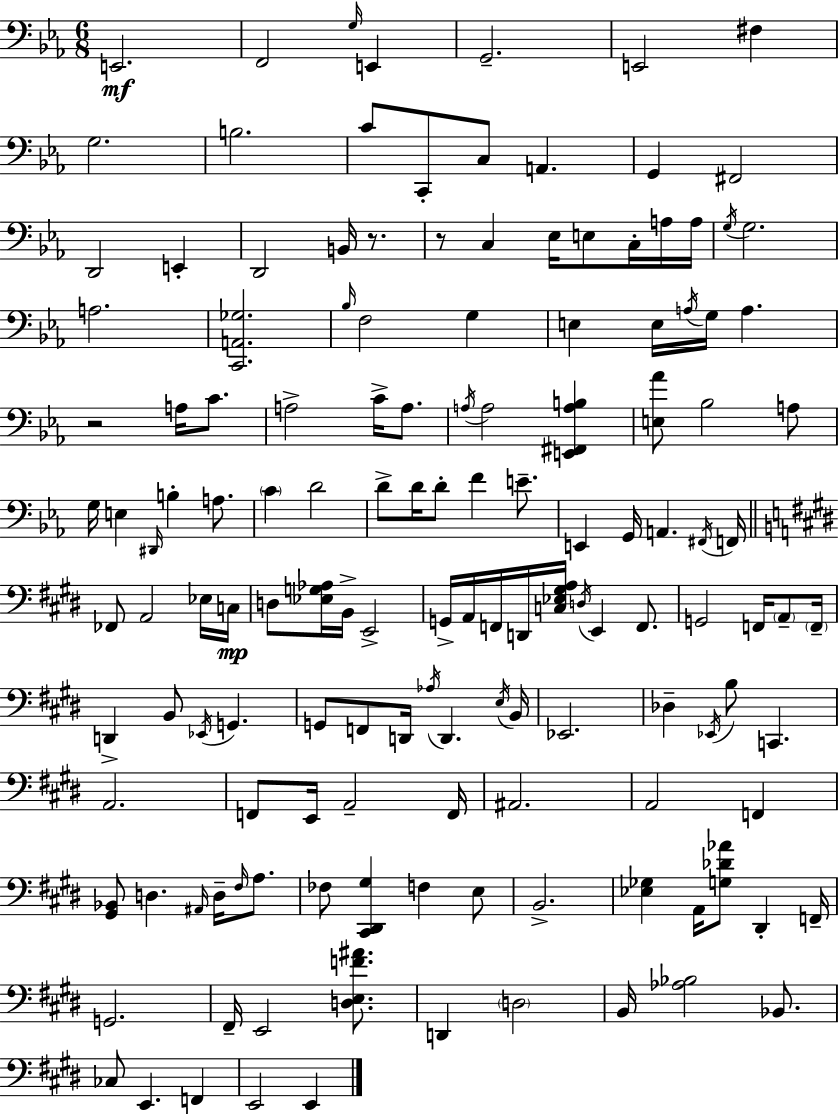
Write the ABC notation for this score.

X:1
T:
M:6/8
L:1/8
K:Cm clef=bass
!mf!=E,,6 | F,,4 {G,/2} =E,,2 | !tenuto!G,,6 | =E,,4 ^F,2 |
G,6 | =B,6 | C .C,, C, =A,,3 | G,,2 ^F,,4 |
D,,4 .=E,,2 | D,,4 =B,,/2 z3/2 | z C,2 E,/2 =E, .C,/2 =A,/2 =A,/2 | {/G,/2} G,6 |
=A,6 | [C,,=A,,_G,]6 | {B,/2} F,4 G,2 | =E,2 =E,/2 {/=A,/2} G,/2 =A,3 |
z4 =A,/2 C3/2 | !accent!=A,4 !accent!C/2 =A,3/2 | {/=A,/2} =A,4 [=E,,^F,,=A,=B,]2 | [=E,A] B,4 =A, |
G,/2 =E,2 {^D,,/2} .=B,2 =A,3/2 | C2 D4 | !accent!D D/2 .D F2 !tenuto!=E3/2 | =E,,2 G,,/2 =A,,3 {/^F,,/2} =F,,/2 ||
K:E clef=bass
_F,, A,,4 _E,/2 !mp!=C,/2 | =D, [_E,=G,_A,]/2 !accent!B,,/2 !accent!=E,,4 | !accent!=G,,/2 A,,/2 =F,,/2 =D,,/2 [=C,_E,^G,A,]/2 {/=D,/2} =E,,2 =F,,3/2 | =G,,4 =F,,/2 !tenuto!A,, !tenuto!=F,,/2 |
!accent!=D,,2 B,, {/_E,,/2} =G,,3 | =G,, =F,, =D,,/2 {/_A,/2} =D,,3 {/E,/2} B,,/2 | _E,,6 | !tenuto!_D,2 {/_E,,/2} B, =C,,3 |
A,,6 | =F,, E,,/2 !tenuto!A,,4 =F,,/2 | ^A,,6 | A,,4 =F,,2 |
[G,,_B,,] =D,3 {^A,,/2} !tenuto!=D,/2 {F,/2} =A,3/2 | _F, [C,,D,,G,]2 =F,2 E, | !accent!B,,6 | [_E,_G,]2 A,,/2 [=G,_D_A] .^D,,2 !tenuto!=F,,/2 |
=G,,6 | !tenuto!F,,/2 E,,4 [=D,E,=F^A]3/2 | =D,,2 =D,4 | B,,/2 [_A,_B,]4 _B,,3/2 |
_C, E,,3 =F,,2 | E,,4 E,,2 |]